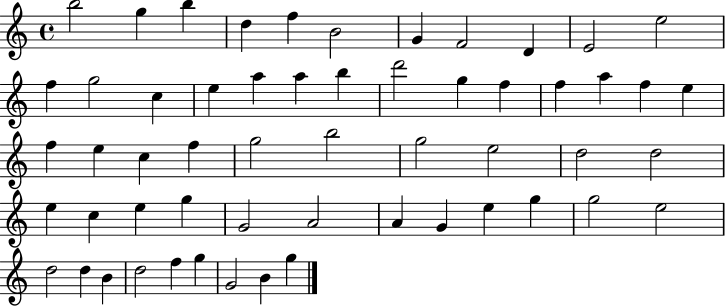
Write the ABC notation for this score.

X:1
T:
M:C
L:1/8
K:C
b4 g2 b2 | d2 f2 B4 | G2 F4 D2 | E4 e4 |
f2 g4 c2 | e2 a2 a2 b2 | d'4 g2 f2 | f2 a2 f2 e2 |
f2 e2 c2 f2 | g4 b4 | g4 e4 | d4 d4 |
e2 c2 e2 g2 | G4 A4 | A2 G2 e2 g2 | g4 e4 |
d4 d2 B2 | d4 f2 g2 | G4 B2 g2 |]